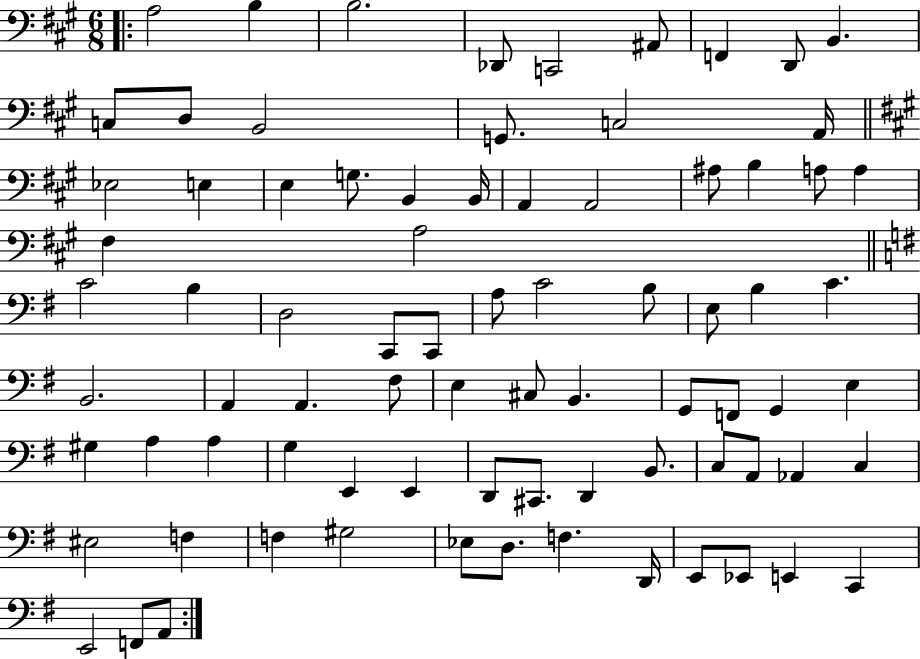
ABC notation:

X:1
T:
M:6/8
L:1/8
K:A clef=bass
|: A,4 B,2 | B,6 | _D,, =C,,4 ^A,, | =F,,2 D,, B,,3 |
=C, D, B,,4 | =G,,3/2 =C,4 A,,/2 ||
K:A clef=bass
_E,4 =E,2 | E,2 =G,3/2 B,,2 B,,/2 | A,,2 A,,4 | ^A, B,2 =A, =A,2 |
F,2 A,4 ||
K:G clef=bass
C4 B,2 | D,4 C,, C,, | A, C4 B, | E, B,2 C3 |
B,,6 | A,,2 A,,3 F, | E,2 ^C, B,,3 | G,, =F,, G,,2 E,2 |
^G,2 A,2 A,2 | G,2 E,,2 E,,2 | D,, ^C,,3/2 D,,2 B,,3/2 | C, A,, _A,,2 C,2 |
^E,4 =F,2 | =F,2 ^G,4 | _E, D,3/2 =F,3 D,,/2 | E,, _E,, =E,,2 C,,2 |
E,,4 =F,, A,, :|